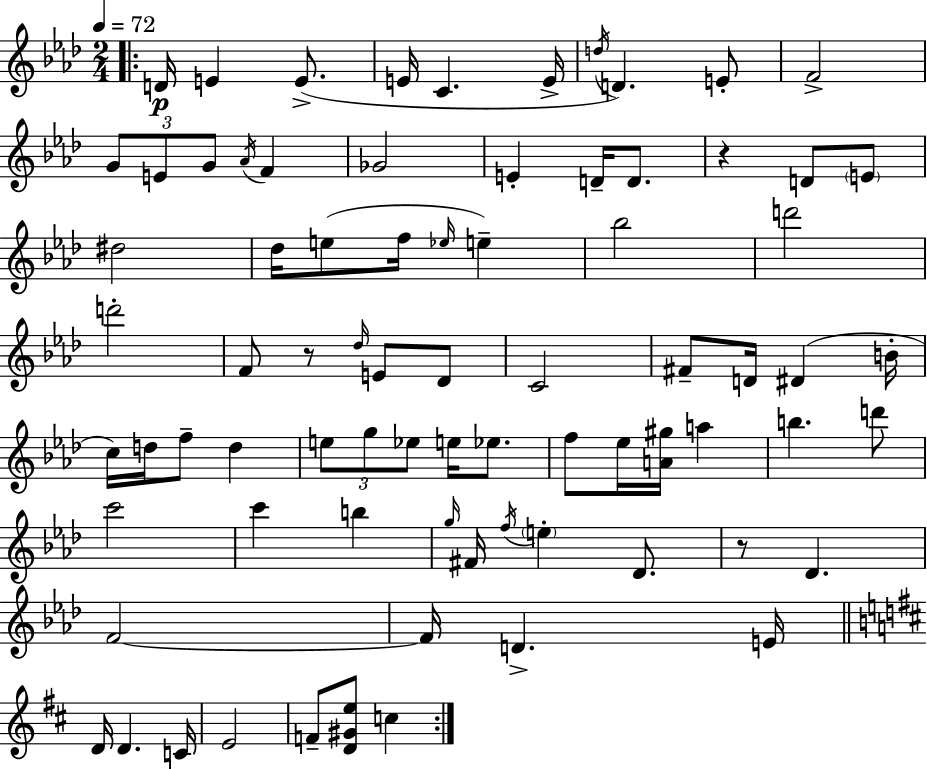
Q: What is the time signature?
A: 2/4